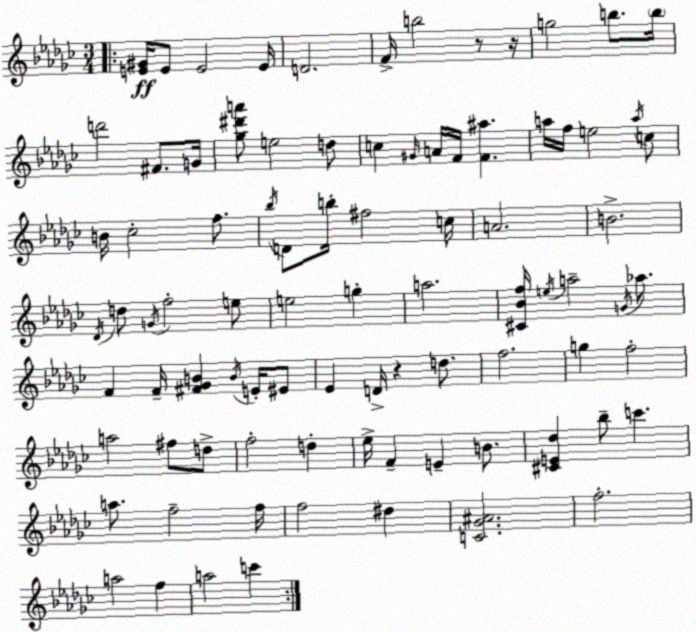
X:1
T:
M:3/4
L:1/8
K:Ebm
|: !ff![=E^G]/2 =E =E4 =E/2 | =D6 | !accent!F/2 =b4 z z/2 | =g4 =b3/2 =b/2 |
=d'4 ^F3/2 =G/2 | [g^d'=a'] =e4 =d | =c2 {^G/2} =A/2 F/2 [F^a]3 | =a/2 f/2 =e4 {/=a/2} =c |
=B/2 .c4 f3/2 | {/b/2} =D .=b/2 ^f4 =c/2 | =A6 | !accent!=B6 |
{/D/2} =d {/=G/2} .f4 =e | =e4 .=g2 | =a6 | [^CBf]/2 {/=e/2} !tenuto!=a4 {/=G/2} _a3/2 |
F2 !tenuto!F/2 [^FG=B]2 {/=B/2} .=E/2 ^E | E2 !accent!=D/2 z2 =d3/2 | f6 | =g2 .f4 |
=a4 ^f !accent!=d | .f4 .=d2 | !accent!e/2 !tenuto!F2 !tenuto!=E2 =B3/2 | [^C=Ed]2 !tenuto!b =c'3 |
=a3/2 !tenuto!f4 f/2 | f4 ^d2 | [=CG^A]6 | .f6 |
=a4 f2 | =a4 =c'2 :|